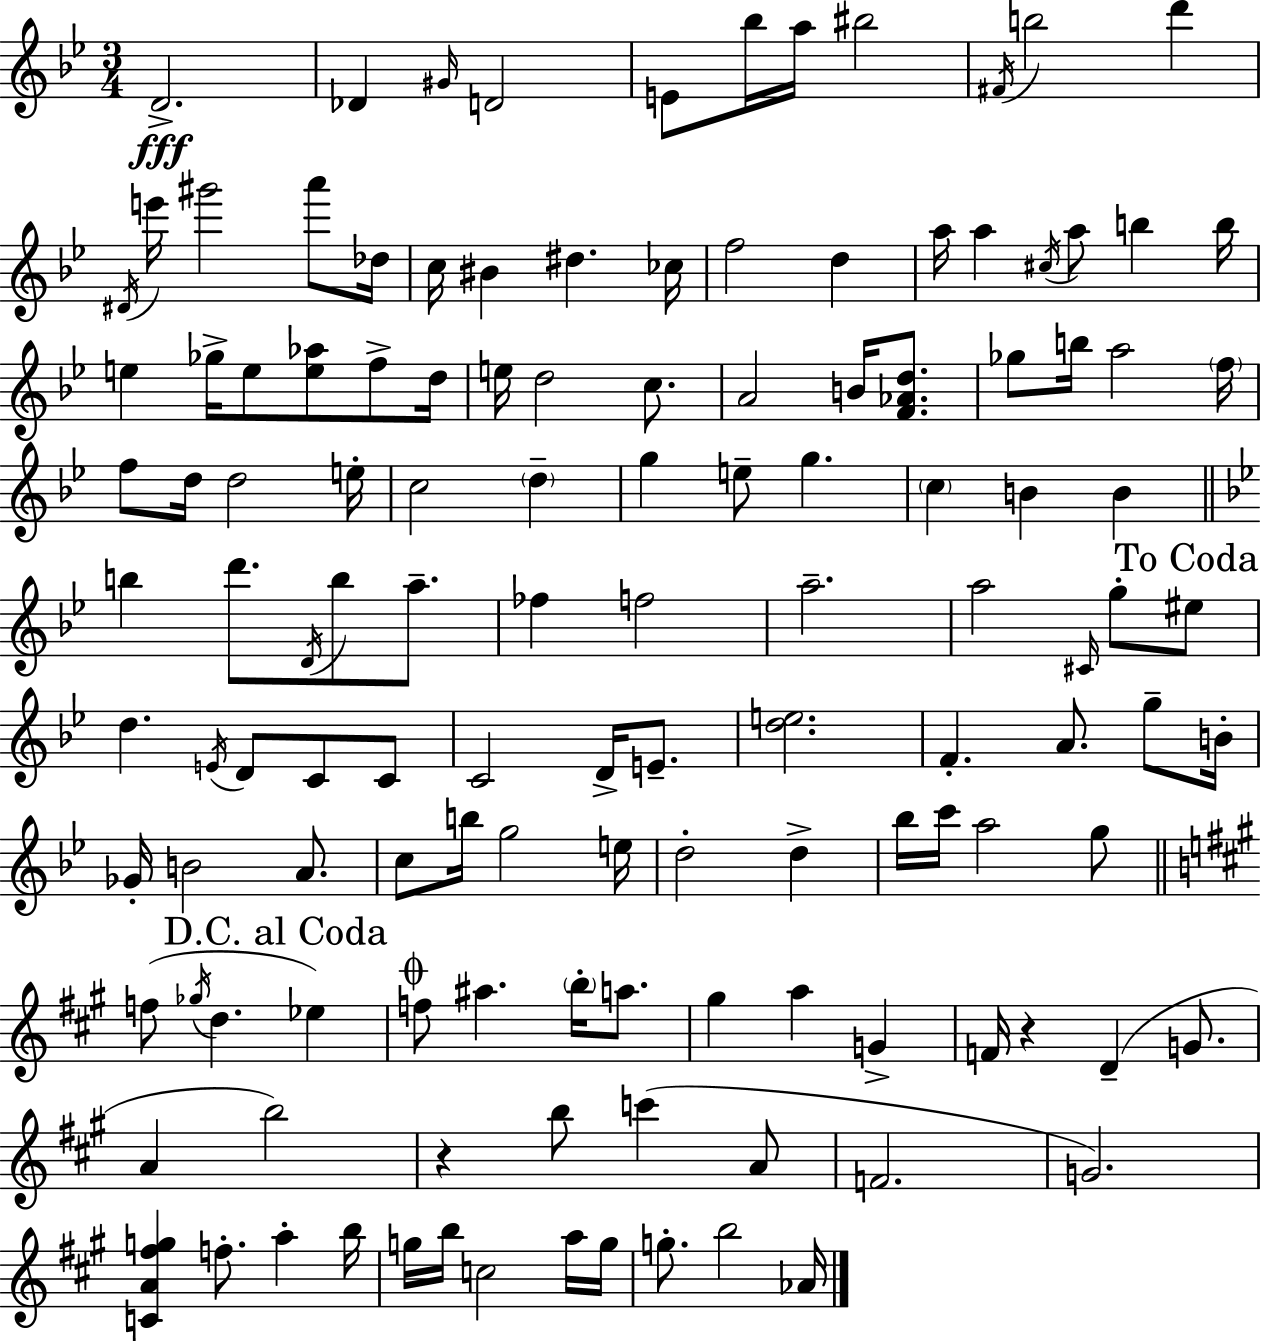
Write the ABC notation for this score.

X:1
T:
M:3/4
L:1/8
K:Bb
!fff!!accent!D6 | _D2 {^G/2} =D4 | =E b/2 a/2 ^b4 | {/^F/2} =b4 d'2 |
{/^D/2} =e'/2 ^g'4 a' _d/2 | c/2 ^B2 ^d3 _c/2 | f4 d2 | a/2 a2 {/^c/2} a =b2 =b/2 |
=e2 !accent!_g/2 =e [=e_a] !accent!f d/2 | =e/2 d4 c3/2 | A4 =B/2 [F_Ad]3/2 | _g =b/2 a4 f/2 |
f d/2 d4 .=e/2 | c4 !tenuto!d2 | g2 !tenuto!=e g3 | c2 =B2 =B2 ||
K:Bb
=b2 d'3/2 {/D/2} =b !tenuto!a3/2 | _f2 =f4 | !tenuto!a6 | a4 {^C/2} .g ^e "^To Coda"|
d3 {/=E/2} D C C | C4 !accent!D/2 !tenuto!=E3/2 | [d=e]6 | .F3 A3/2 !tenuto!g .=B/2 |
._G/2 =B4 A3/2 | c =b/2 g4 =e/2 | .d4 !accent!d2 | b/2 c'/2 a4 g ||
K:A
(=f {/_g/2} d3 _e2) "^D.C. al Coda"| !coda!=f ^a3 .b/2 =a3/2 | g2 a2 !accent!=G2 | =F/2 z2 (!tenuto!D2 =G3/2 |
A2 b4) | z2 b (=c'2 A | =F6 | =G6) |
[=CAf=g]2 .=f3/2 .a2 b/2 | =g/2 b/2 =c4 a/2 =g/2 | .=g3/2 b4 _A/2 |]